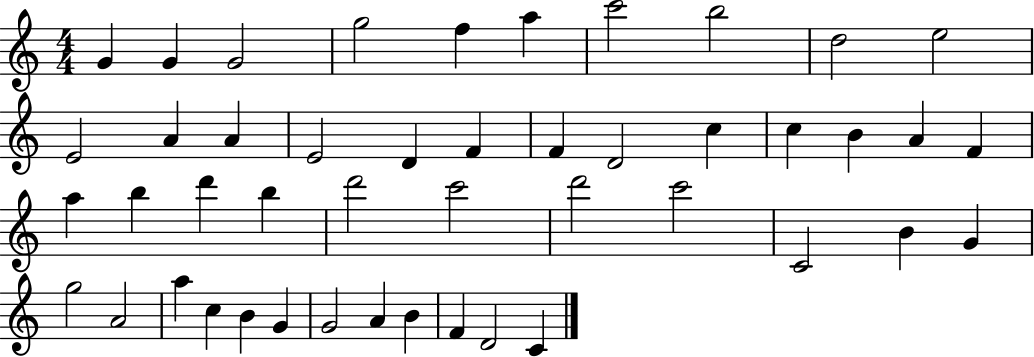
G4/q G4/q G4/h G5/h F5/q A5/q C6/h B5/h D5/h E5/h E4/h A4/q A4/q E4/h D4/q F4/q F4/q D4/h C5/q C5/q B4/q A4/q F4/q A5/q B5/q D6/q B5/q D6/h C6/h D6/h C6/h C4/h B4/q G4/q G5/h A4/h A5/q C5/q B4/q G4/q G4/h A4/q B4/q F4/q D4/h C4/q